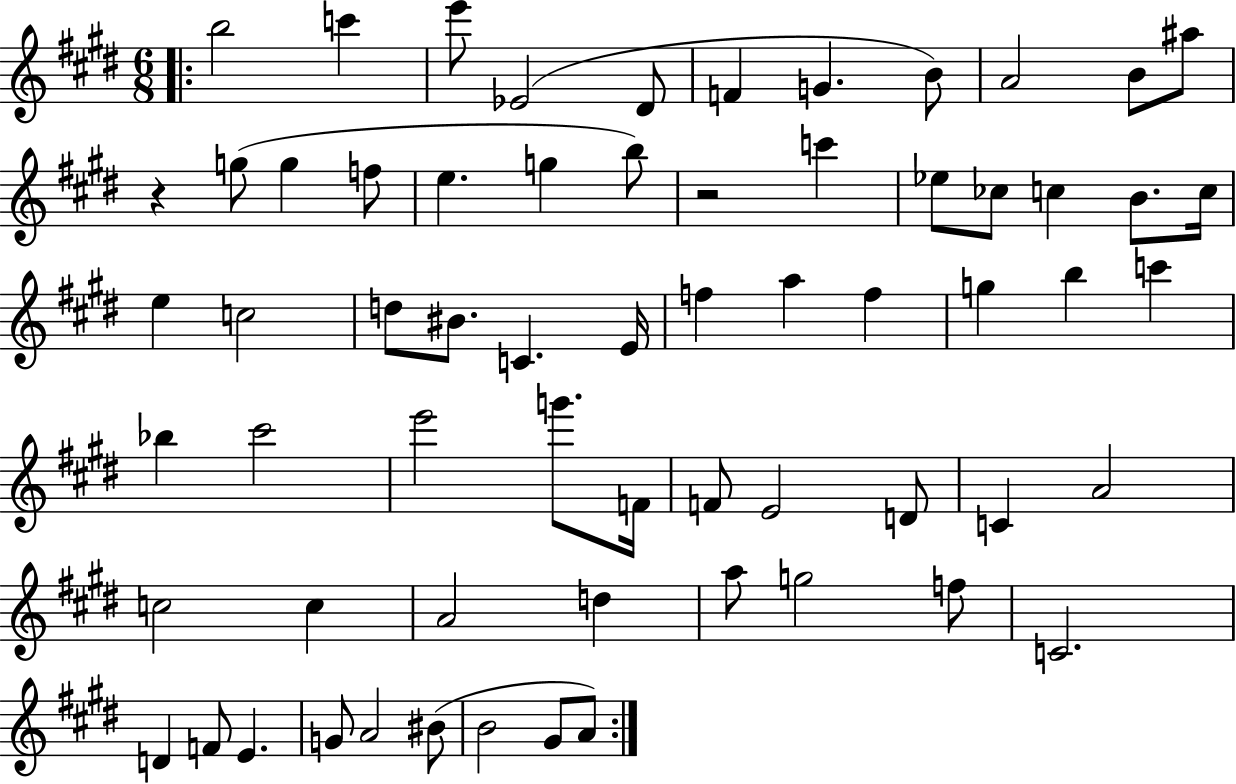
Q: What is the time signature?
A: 6/8